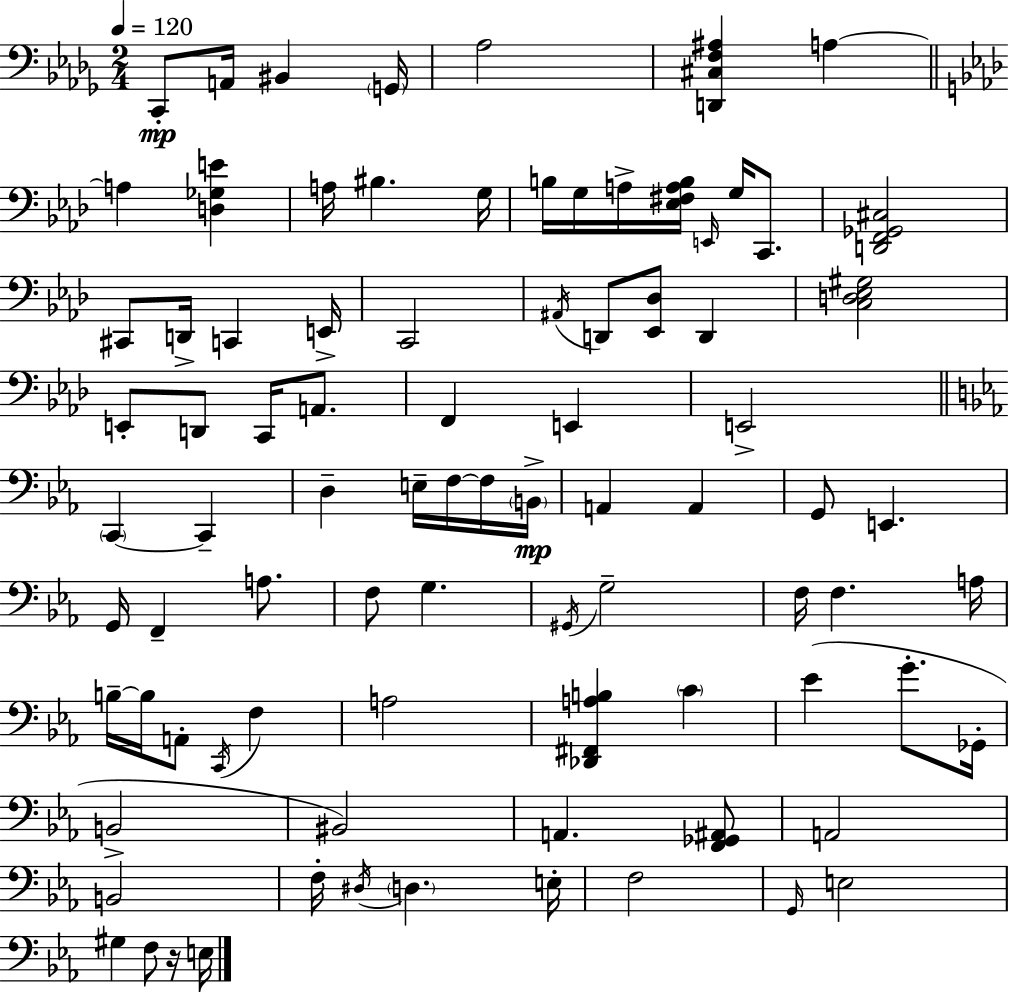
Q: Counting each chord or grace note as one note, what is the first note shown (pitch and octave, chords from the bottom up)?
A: C2